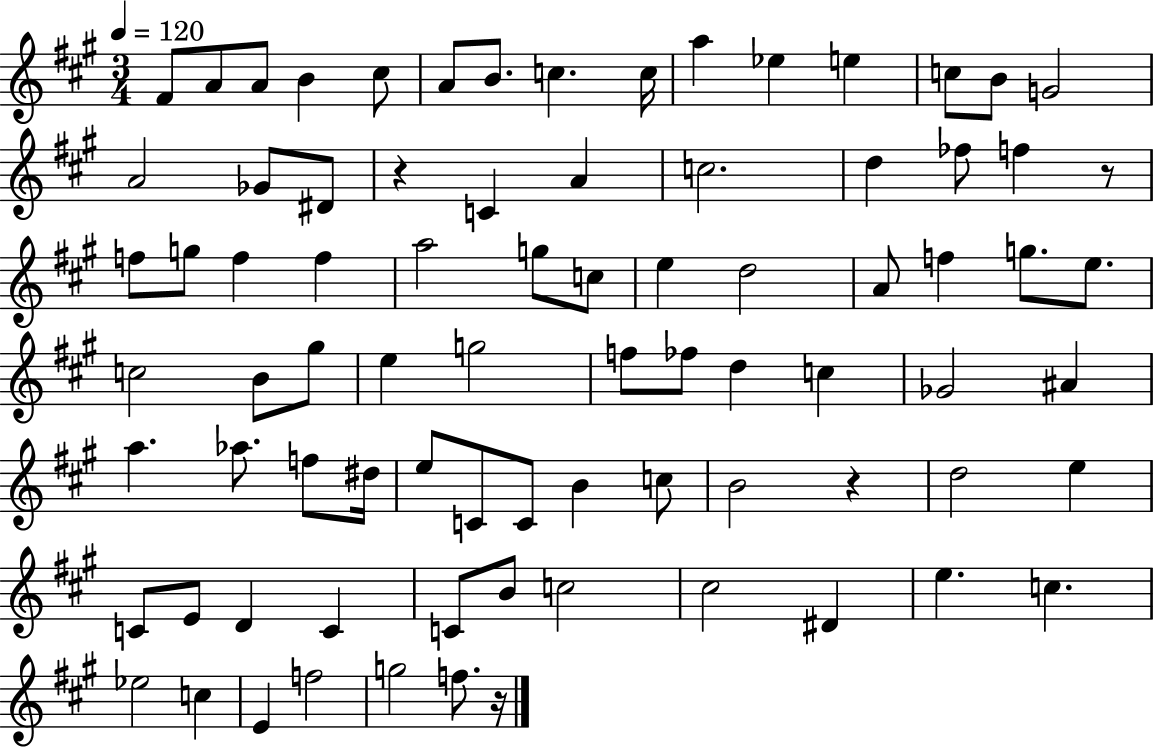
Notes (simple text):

F#4/e A4/e A4/e B4/q C#5/e A4/e B4/e. C5/q. C5/s A5/q Eb5/q E5/q C5/e B4/e G4/h A4/h Gb4/e D#4/e R/q C4/q A4/q C5/h. D5/q Fb5/e F5/q R/e F5/e G5/e F5/q F5/q A5/h G5/e C5/e E5/q D5/h A4/e F5/q G5/e. E5/e. C5/h B4/e G#5/e E5/q G5/h F5/e Fb5/e D5/q C5/q Gb4/h A#4/q A5/q. Ab5/e. F5/e D#5/s E5/e C4/e C4/e B4/q C5/e B4/h R/q D5/h E5/q C4/e E4/e D4/q C4/q C4/e B4/e C5/h C#5/h D#4/q E5/q. C5/q. Eb5/h C5/q E4/q F5/h G5/h F5/e. R/s